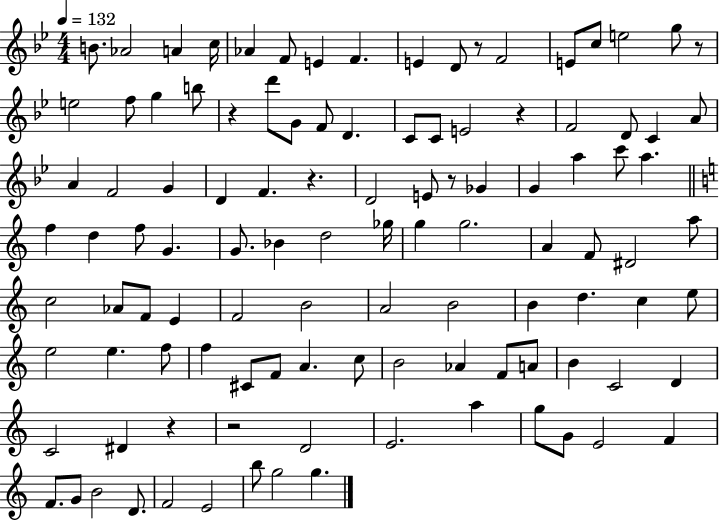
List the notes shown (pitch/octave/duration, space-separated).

B4/e. Ab4/h A4/q C5/s Ab4/q F4/e E4/q F4/q. E4/q D4/e R/e F4/h E4/e C5/e E5/h G5/e R/e E5/h F5/e G5/q B5/e R/q D6/e G4/e F4/e D4/q. C4/e C4/e E4/h R/q F4/h D4/e C4/q A4/e A4/q F4/h G4/q D4/q F4/q. R/q. D4/h E4/e R/e Gb4/q G4/q A5/q C6/e A5/q. F5/q D5/q F5/e G4/q. G4/e. Bb4/q D5/h Gb5/s G5/q G5/h. A4/q F4/e D#4/h A5/e C5/h Ab4/e F4/e E4/q F4/h B4/h A4/h B4/h B4/q D5/q. C5/q E5/e E5/h E5/q. F5/e F5/q C#4/e F4/e A4/q. C5/e B4/h Ab4/q F4/e A4/e B4/q C4/h D4/q C4/h D#4/q R/q R/h D4/h E4/h. A5/q G5/e G4/e E4/h F4/q F4/e. G4/e B4/h D4/e. F4/h E4/h B5/e G5/h G5/q.